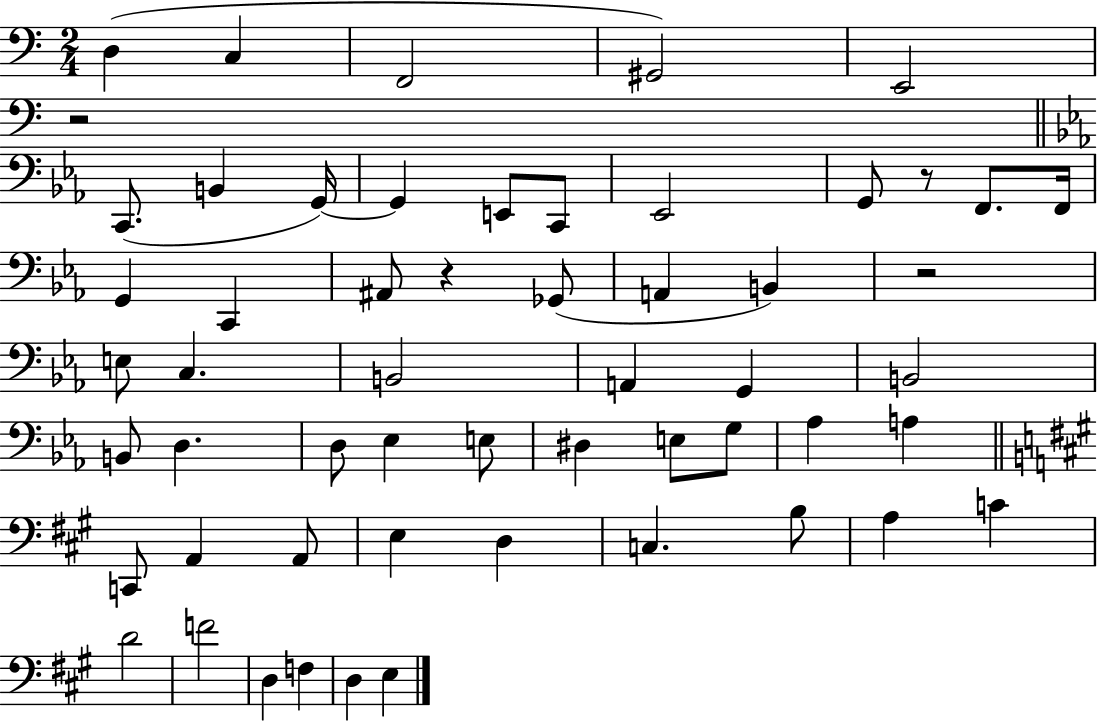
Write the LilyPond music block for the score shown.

{
  \clef bass
  \numericTimeSignature
  \time 2/4
  \key c \major
  d4( c4 | f,2 | gis,2) | e,2 | \break r2 | \bar "||" \break \key ees \major c,8.( b,4 g,16~) | g,4 e,8 c,8 | ees,2 | g,8 r8 f,8. f,16 | \break g,4 c,4 | ais,8 r4 ges,8( | a,4 b,4) | r2 | \break e8 c4. | b,2 | a,4 g,4 | b,2 | \break b,8 d4. | d8 ees4 e8 | dis4 e8 g8 | aes4 a4 | \break \bar "||" \break \key a \major c,8 a,4 a,8 | e4 d4 | c4. b8 | a4 c'4 | \break d'2 | f'2 | d4 f4 | d4 e4 | \break \bar "|."
}